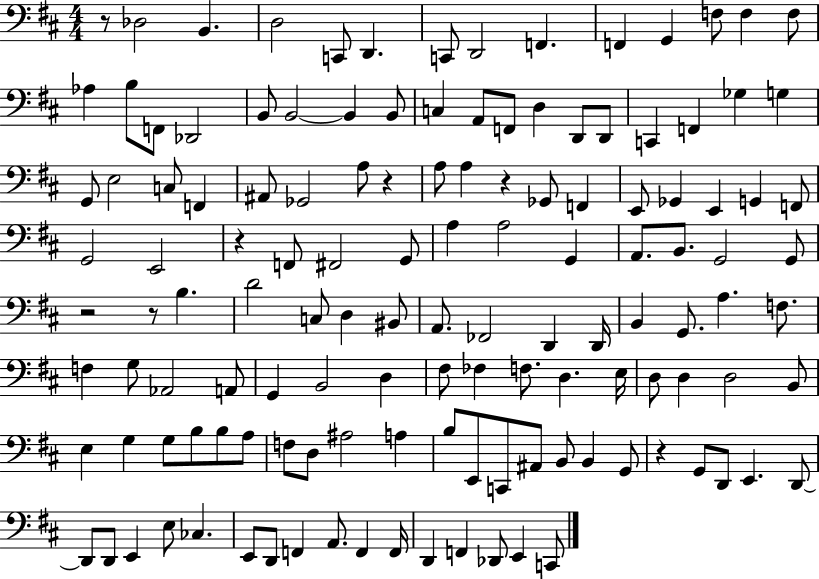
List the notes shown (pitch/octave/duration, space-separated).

R/e Db3/h B2/q. D3/h C2/e D2/q. C2/e D2/h F2/q. F2/q G2/q F3/e F3/q F3/e Ab3/q B3/e F2/e Db2/h B2/e B2/h B2/q B2/e C3/q A2/e F2/e D3/q D2/e D2/e C2/q F2/q Gb3/q G3/q G2/e E3/h C3/e F2/q A#2/e Gb2/h A3/e R/q A3/e A3/q R/q Gb2/e F2/q E2/e Gb2/q E2/q G2/q F2/e G2/h E2/h R/q F2/e F#2/h G2/e A3/q A3/h G2/q A2/e. B2/e. G2/h G2/e R/h R/e B3/q. D4/h C3/e D3/q B#2/e A2/e. Fb2/h D2/q D2/s B2/q G2/e. A3/q. F3/e. F3/q G3/e Ab2/h A2/e G2/q B2/h D3/q F#3/e Fb3/q F3/e. D3/q. E3/s D3/e D3/q D3/h B2/e E3/q G3/q G3/e B3/e B3/e A3/e F3/e D3/e A#3/h A3/q B3/e E2/e C2/e A#2/e B2/e B2/q G2/e R/q G2/e D2/e E2/q. D2/e D2/e D2/e E2/q E3/e Cb3/q. E2/e D2/e F2/q A2/e. F2/q F2/s D2/q F2/q Db2/e E2/q C2/e